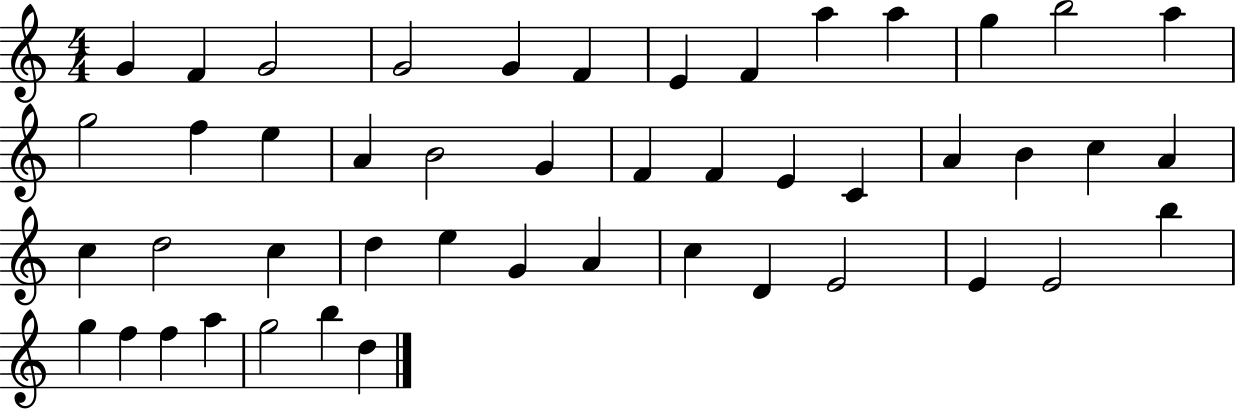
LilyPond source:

{
  \clef treble
  \numericTimeSignature
  \time 4/4
  \key c \major
  g'4 f'4 g'2 | g'2 g'4 f'4 | e'4 f'4 a''4 a''4 | g''4 b''2 a''4 | \break g''2 f''4 e''4 | a'4 b'2 g'4 | f'4 f'4 e'4 c'4 | a'4 b'4 c''4 a'4 | \break c''4 d''2 c''4 | d''4 e''4 g'4 a'4 | c''4 d'4 e'2 | e'4 e'2 b''4 | \break g''4 f''4 f''4 a''4 | g''2 b''4 d''4 | \bar "|."
}